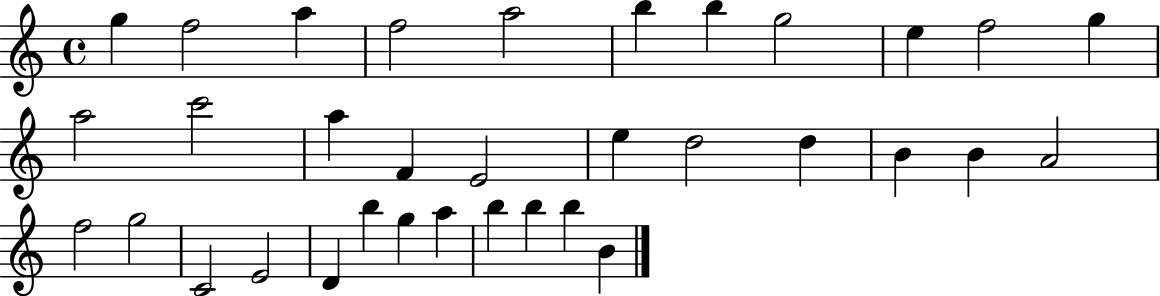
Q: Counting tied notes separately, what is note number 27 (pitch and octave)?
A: D4